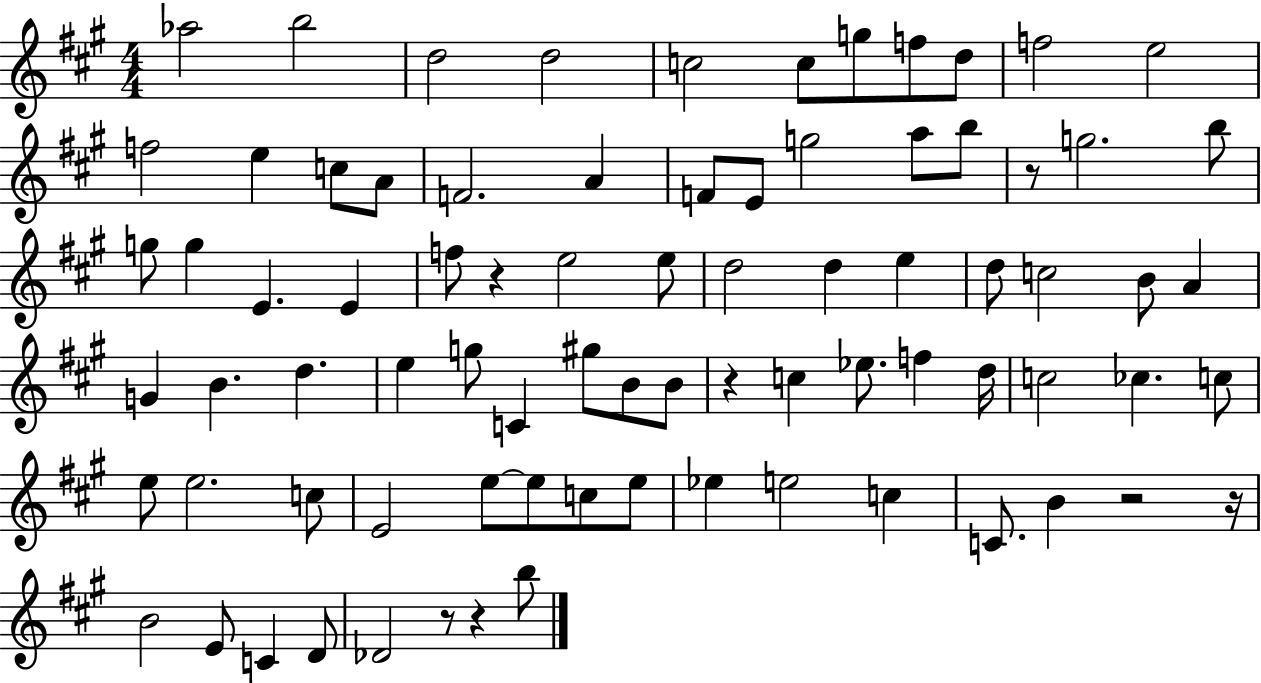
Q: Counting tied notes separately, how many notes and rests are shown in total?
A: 80